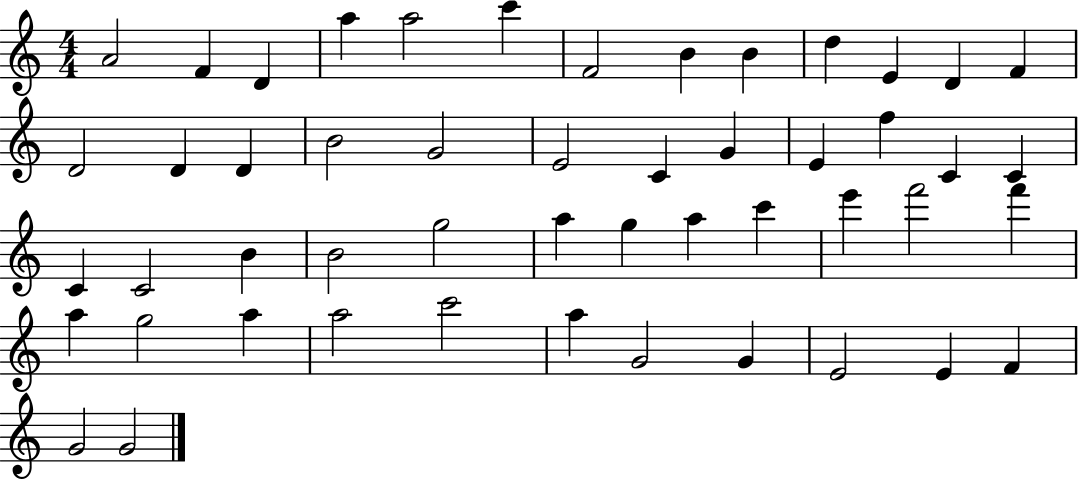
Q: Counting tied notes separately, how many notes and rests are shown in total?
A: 50